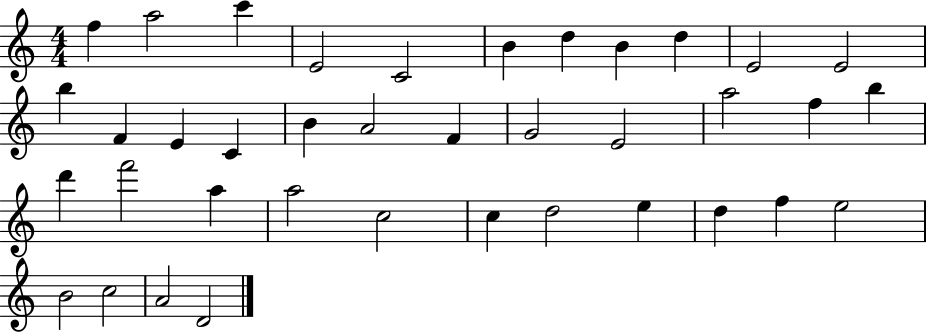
{
  \clef treble
  \numericTimeSignature
  \time 4/4
  \key c \major
  f''4 a''2 c'''4 | e'2 c'2 | b'4 d''4 b'4 d''4 | e'2 e'2 | \break b''4 f'4 e'4 c'4 | b'4 a'2 f'4 | g'2 e'2 | a''2 f''4 b''4 | \break d'''4 f'''2 a''4 | a''2 c''2 | c''4 d''2 e''4 | d''4 f''4 e''2 | \break b'2 c''2 | a'2 d'2 | \bar "|."
}